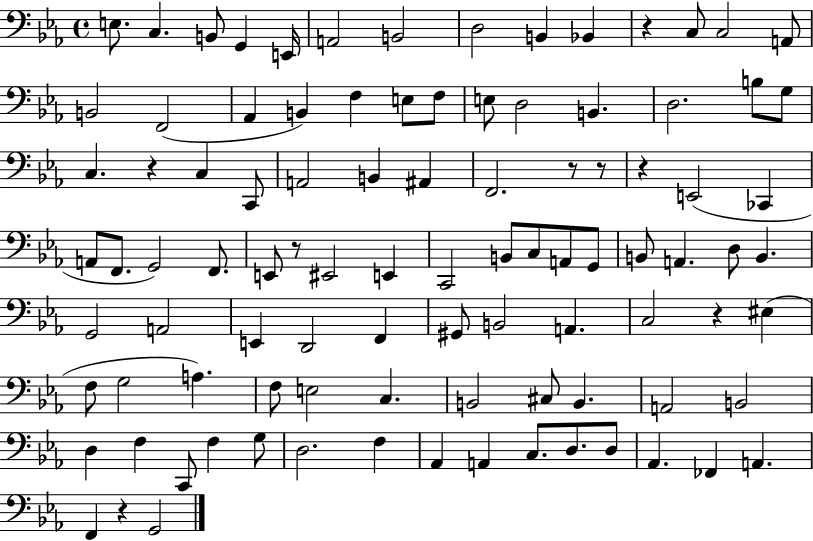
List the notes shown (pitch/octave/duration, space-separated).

E3/e. C3/q. B2/e G2/q E2/s A2/h B2/h D3/h B2/q Bb2/q R/q C3/e C3/h A2/e B2/h F2/h Ab2/q B2/q F3/q E3/e F3/e E3/e D3/h B2/q. D3/h. B3/e G3/e C3/q. R/q C3/q C2/e A2/h B2/q A#2/q F2/h. R/e R/e R/q E2/h Cb2/q A2/e F2/e. G2/h F2/e. E2/e R/e E#2/h E2/q C2/h B2/e C3/e A2/e G2/e B2/e A2/q. D3/e B2/q. G2/h A2/h E2/q D2/h F2/q G#2/e B2/h A2/q. C3/h R/q E#3/q F3/e G3/h A3/q. F3/e E3/h C3/q. B2/h C#3/e B2/q. A2/h B2/h D3/q F3/q C2/e F3/q G3/e D3/h. F3/q Ab2/q A2/q C3/e. D3/e. D3/e Ab2/q. Fb2/q A2/q. F2/q R/q G2/h